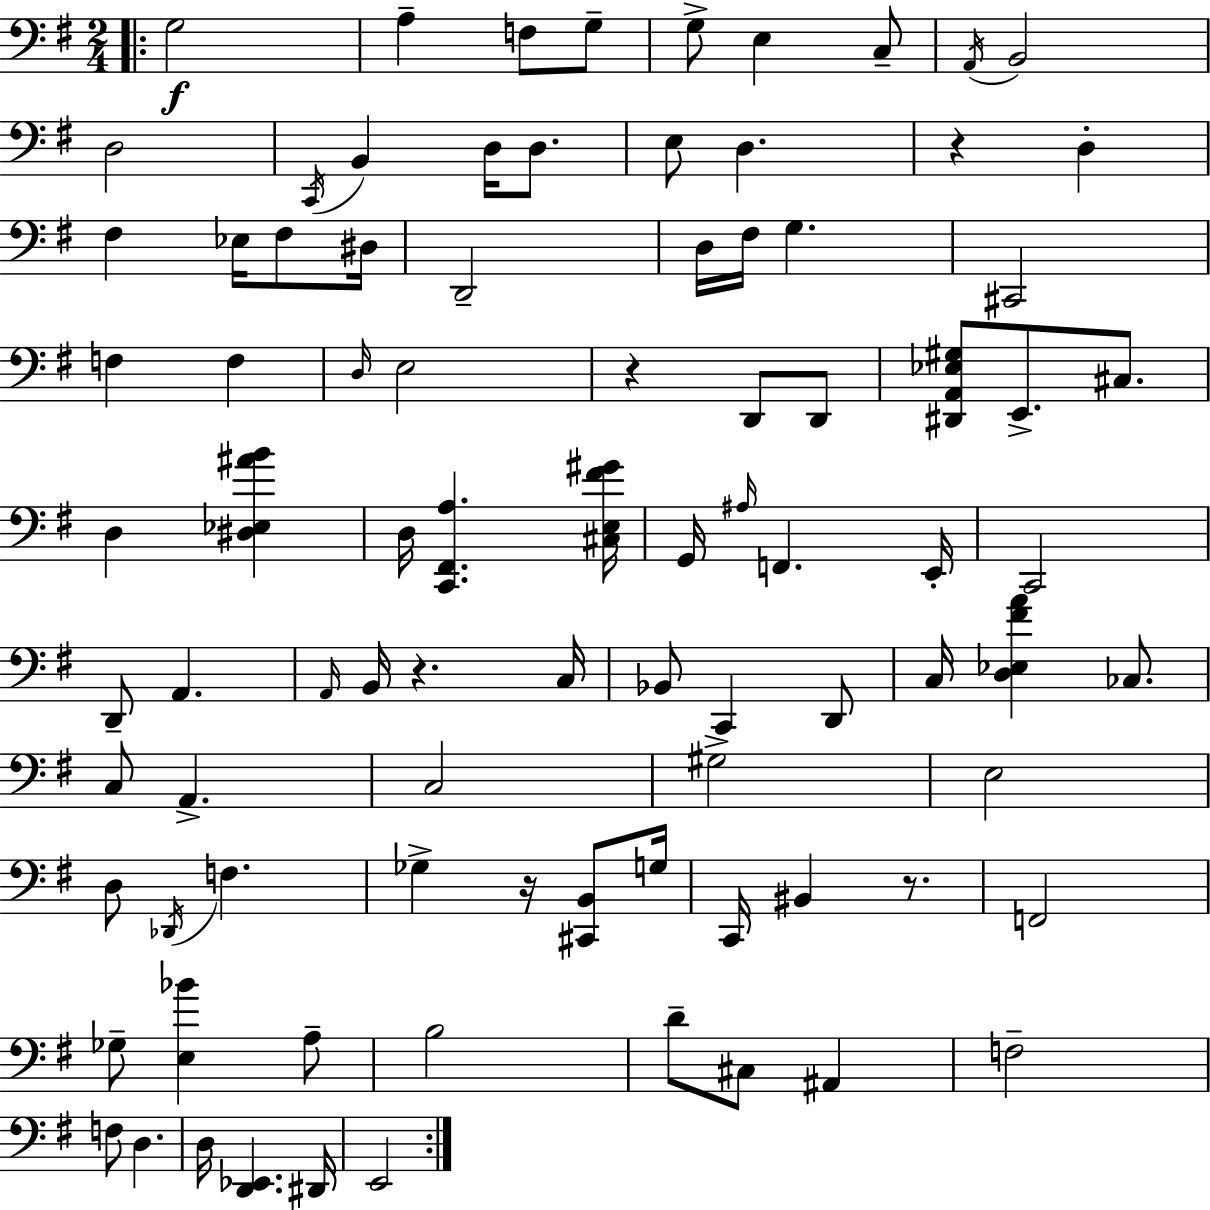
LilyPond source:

{
  \clef bass
  \numericTimeSignature
  \time 2/4
  \key g \major
  \repeat volta 2 { \bar ".|:" g2\f | a4-- f8 g8-- | g8-> e4 c8-- | \acciaccatura { a,16 } b,2 | \break d2 | \acciaccatura { c,16 } b,4 d16 d8. | e8 d4. | r4 d4-. | \break fis4 ees16 fis8 dis16 | d,2-- | d16 fis16 g4. | cis,2 | \break f4 f4 | \grace { d16 } e2 | r4 d,8 d,8 | <dis, a, ees gis>8 e,8.-> cis8. | \break d4 <dis ees ais' b'>4 | d16 <c, fis, a>4. <cis e fis' gis'>16 | g,16 \grace { ais16 } f,4. e,16-. | c,2 | \break d,8-- a,4. | \grace { a,16 } b,16 r4. c16 | bes,8 c,4 d,8 | c16 <d ees fis' a'>4 ces8. | \break c8 a,4.-> | c2 | gis2-> | e2 | \break d8 \acciaccatura { des,16 } f4. | ges4-> r16 <cis, b,>8 g16 | c,16 bis,4 r8. | f,2 | \break ges8-- <e bes'>4 a8-- | b2 | d'8-- cis8 ais,4 | f2-- | \break f8 d4. | d16 <d, ees,>4. dis,16 | e,2 | }
}